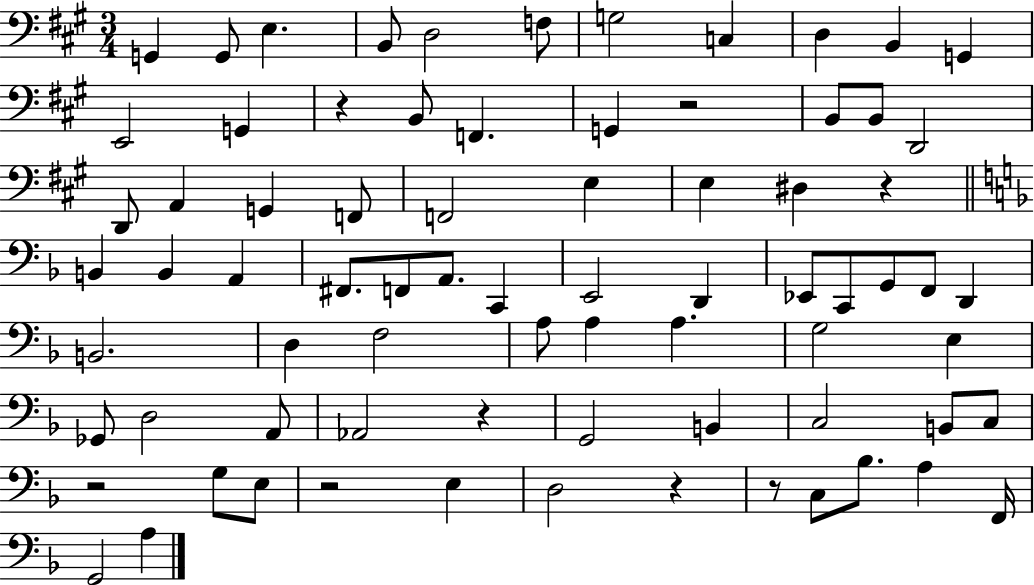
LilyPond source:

{
  \clef bass
  \numericTimeSignature
  \time 3/4
  \key a \major
  g,4 g,8 e4. | b,8 d2 f8 | g2 c4 | d4 b,4 g,4 | \break e,2 g,4 | r4 b,8 f,4. | g,4 r2 | b,8 b,8 d,2 | \break d,8 a,4 g,4 f,8 | f,2 e4 | e4 dis4 r4 | \bar "||" \break \key f \major b,4 b,4 a,4 | fis,8. f,8 a,8. c,4 | e,2 d,4 | ees,8 c,8 g,8 f,8 d,4 | \break b,2. | d4 f2 | a8 a4 a4. | g2 e4 | \break ges,8 d2 a,8 | aes,2 r4 | g,2 b,4 | c2 b,8 c8 | \break r2 g8 e8 | r2 e4 | d2 r4 | r8 c8 bes8. a4 f,16 | \break g,2 a4 | \bar "|."
}